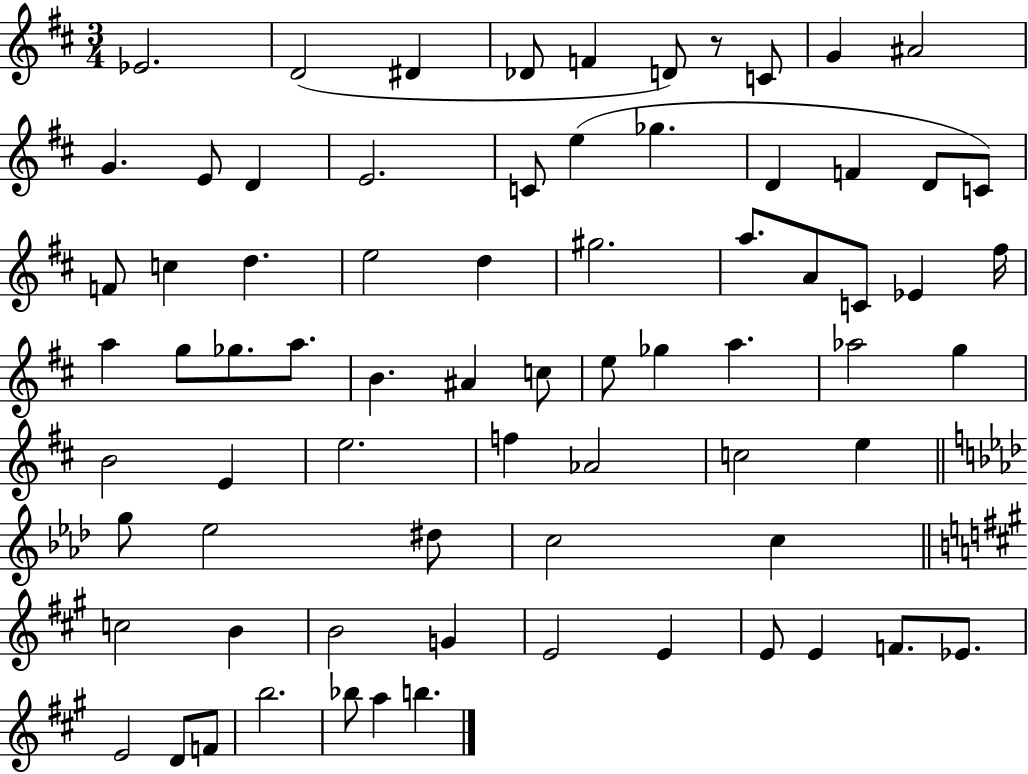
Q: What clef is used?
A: treble